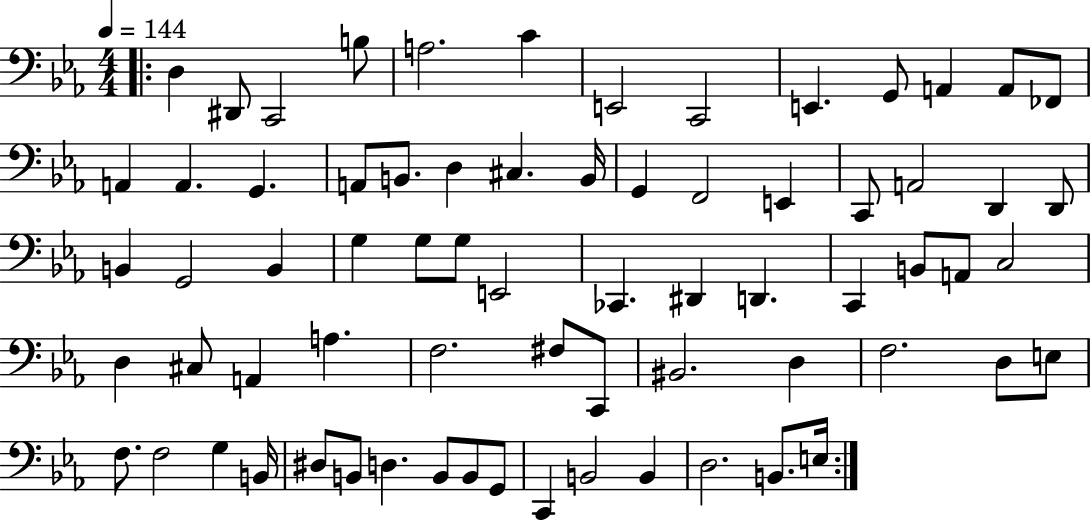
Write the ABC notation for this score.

X:1
T:
M:4/4
L:1/8
Q:1/4=144
K:Eb clef=bass
|: D,2 ^D,, C,,4 =B, | =A,6 C2 | =E,,4 C,,4 | =E,,3 G,, =A,,2 =A,, _F,, |
=A,,2 =A,,3 G,,3 | =A,, =B,,3/2 D,2 ^C,3 =B,,/2 | G,,2 F,,4 =E,,2 | C,, =A,,4 D,,2 D,, |
=B,,2 G,,4 =B,,2 | G,2 G, G, =E,,4 | _C,,3 ^D,,2 =D,,3 | C,,2 =B,, =A,, C,4 |
D,2 ^C, =A,,2 =A,3 | F,6 ^F, C,, | ^B,,6 D,2 | F,6 D, =E, |
F,3/2 F,4 G,2 =B,,/2 | ^D, =B,, =D,3 =B,, =B,, G,, | C,,2 =B,,4 =B,,2 | D,6 =B,,3/2 =E,/2 :|